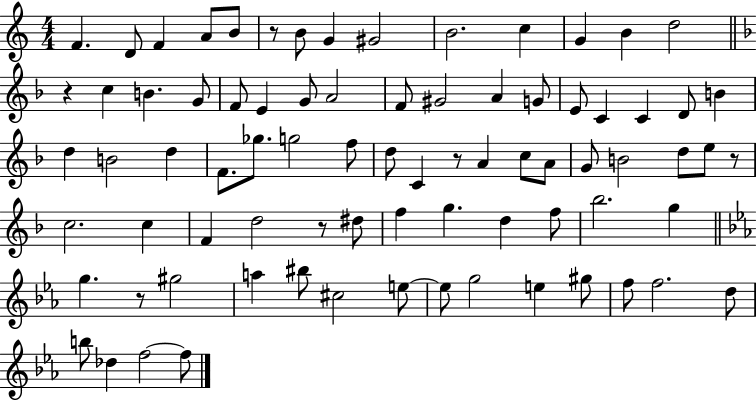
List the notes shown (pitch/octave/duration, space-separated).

F4/q. D4/e F4/q A4/e B4/e R/e B4/e G4/q G#4/h B4/h. C5/q G4/q B4/q D5/h R/q C5/q B4/q. G4/e F4/e E4/q G4/e A4/h F4/e G#4/h A4/q G4/e E4/e C4/q C4/q D4/e B4/q D5/q B4/h D5/q F4/e. Gb5/e. G5/h F5/e D5/e C4/q R/e A4/q C5/e A4/e G4/e B4/h D5/e E5/e R/e C5/h. C5/q F4/q D5/h R/e D#5/e F5/q G5/q. D5/q F5/e Bb5/h. G5/q G5/q. R/e G#5/h A5/q B#5/e C#5/h E5/e E5/e G5/h E5/q G#5/e F5/e F5/h. D5/e B5/e Db5/q F5/h F5/e